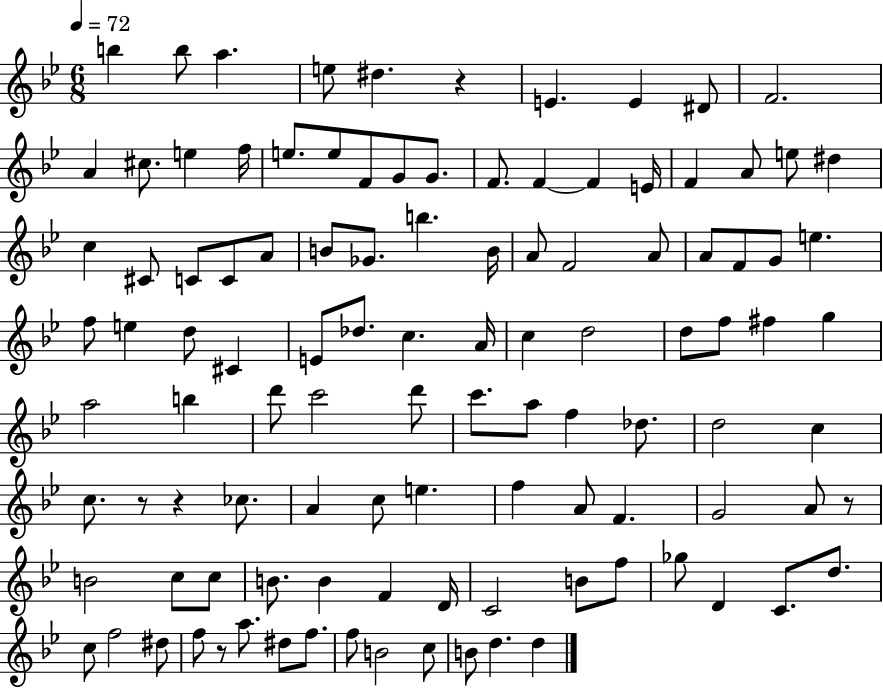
{
  \clef treble
  \numericTimeSignature
  \time 6/8
  \key bes \major
  \tempo 4 = 72
  b''4 b''8 a''4. | e''8 dis''4. r4 | e'4. e'4 dis'8 | f'2. | \break a'4 cis''8. e''4 f''16 | e''8. e''8 f'8 g'8 g'8. | f'8. f'4~ f'4 e'16 | f'4 a'8 e''8 dis''4 | \break c''4 cis'8 c'8 c'8 a'8 | b'8 ges'8. b''4. b'16 | a'8 f'2 a'8 | a'8 f'8 g'8 e''4. | \break f''8 e''4 d''8 cis'4 | e'8 des''8. c''4. a'16 | c''4 d''2 | d''8 f''8 fis''4 g''4 | \break a''2 b''4 | d'''8 c'''2 d'''8 | c'''8. a''8 f''4 des''8. | d''2 c''4 | \break c''8. r8 r4 ces''8. | a'4 c''8 e''4. | f''4 a'8 f'4. | g'2 a'8 r8 | \break b'2 c''8 c''8 | b'8. b'4 f'4 d'16 | c'2 b'8 f''8 | ges''8 d'4 c'8. d''8. | \break c''8 f''2 dis''8 | f''8 r8 a''8. dis''8 f''8. | f''8 b'2 c''8 | b'8 d''4. d''4 | \break \bar "|."
}